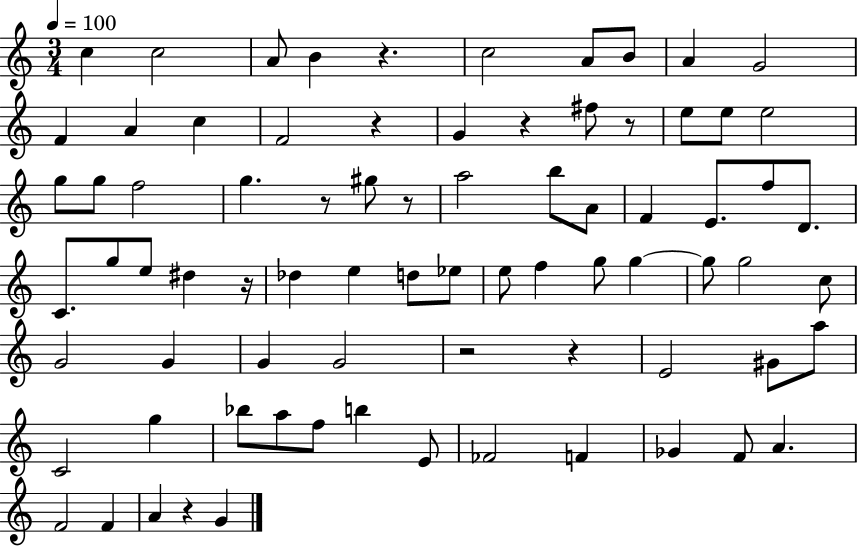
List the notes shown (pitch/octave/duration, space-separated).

C5/q C5/h A4/e B4/q R/q. C5/h A4/e B4/e A4/q G4/h F4/q A4/q C5/q F4/h R/q G4/q R/q F#5/e R/e E5/e E5/e E5/h G5/e G5/e F5/h G5/q. R/e G#5/e R/e A5/h B5/e A4/e F4/q E4/e. F5/e D4/e. C4/e. G5/e E5/e D#5/q R/s Db5/q E5/q D5/e Eb5/e E5/e F5/q G5/e G5/q G5/e G5/h C5/e G4/h G4/q G4/q G4/h R/h R/q E4/h G#4/e A5/e C4/h G5/q Bb5/e A5/e F5/e B5/q E4/e Fb4/h F4/q Gb4/q F4/e A4/q. F4/h F4/q A4/q R/q G4/q